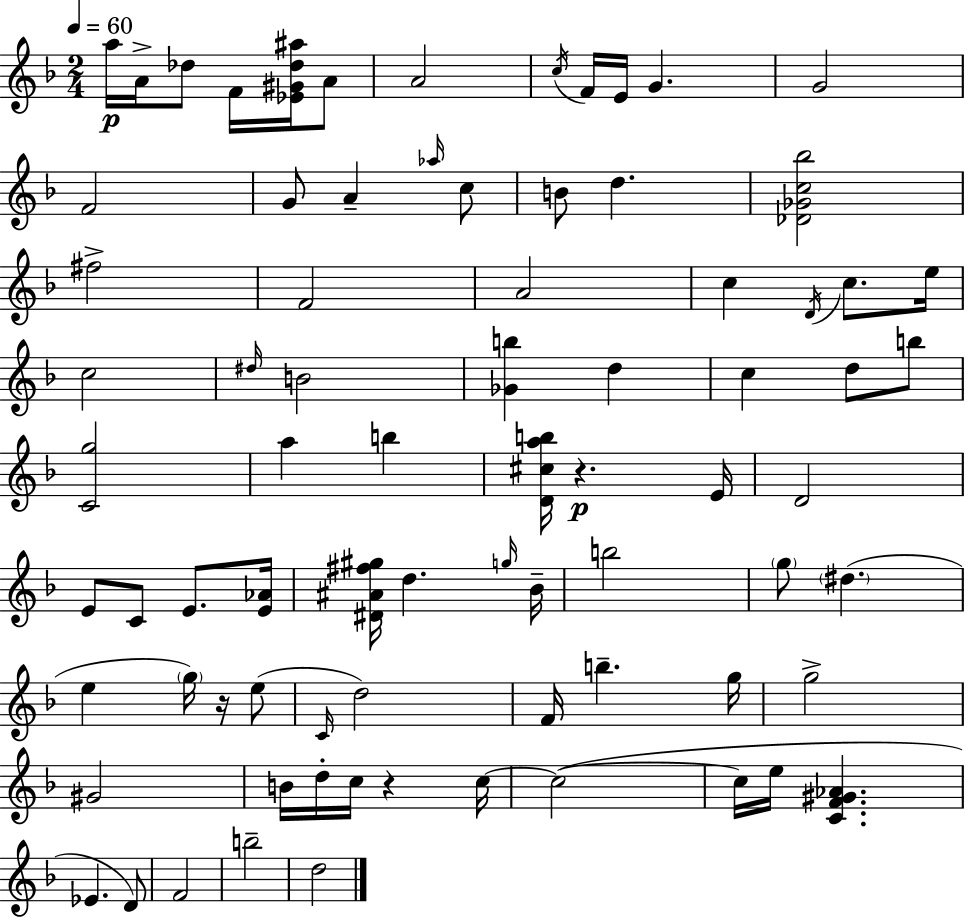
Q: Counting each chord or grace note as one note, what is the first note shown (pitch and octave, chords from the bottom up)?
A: A5